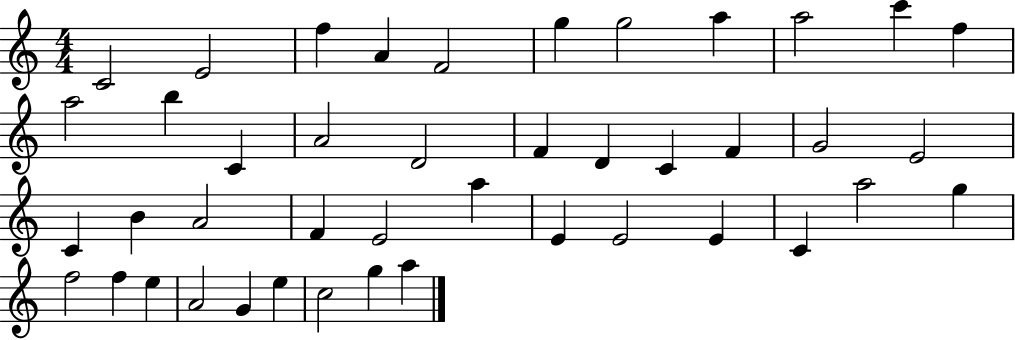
{
  \clef treble
  \numericTimeSignature
  \time 4/4
  \key c \major
  c'2 e'2 | f''4 a'4 f'2 | g''4 g''2 a''4 | a''2 c'''4 f''4 | \break a''2 b''4 c'4 | a'2 d'2 | f'4 d'4 c'4 f'4 | g'2 e'2 | \break c'4 b'4 a'2 | f'4 e'2 a''4 | e'4 e'2 e'4 | c'4 a''2 g''4 | \break f''2 f''4 e''4 | a'2 g'4 e''4 | c''2 g''4 a''4 | \bar "|."
}